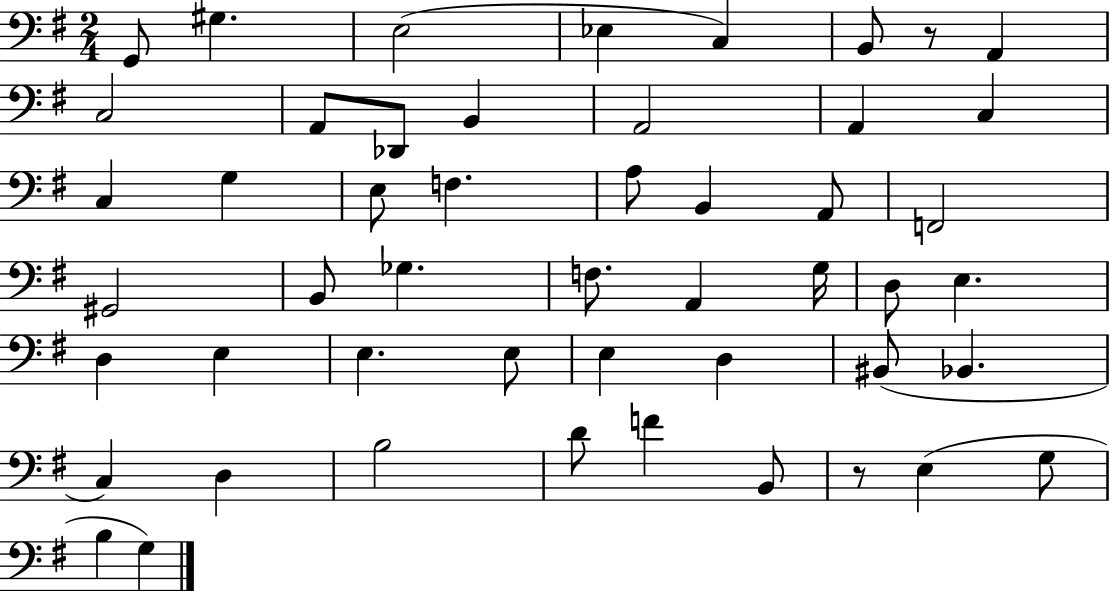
{
  \clef bass
  \numericTimeSignature
  \time 2/4
  \key g \major
  g,8 gis4. | e2( | ees4 c4) | b,8 r8 a,4 | \break c2 | a,8 des,8 b,4 | a,2 | a,4 c4 | \break c4 g4 | e8 f4. | a8 b,4 a,8 | f,2 | \break gis,2 | b,8 ges4. | f8. a,4 g16 | d8 e4. | \break d4 e4 | e4. e8 | e4 d4 | bis,8( bes,4. | \break c4) d4 | b2 | d'8 f'4 b,8 | r8 e4( g8 | \break b4 g4) | \bar "|."
}